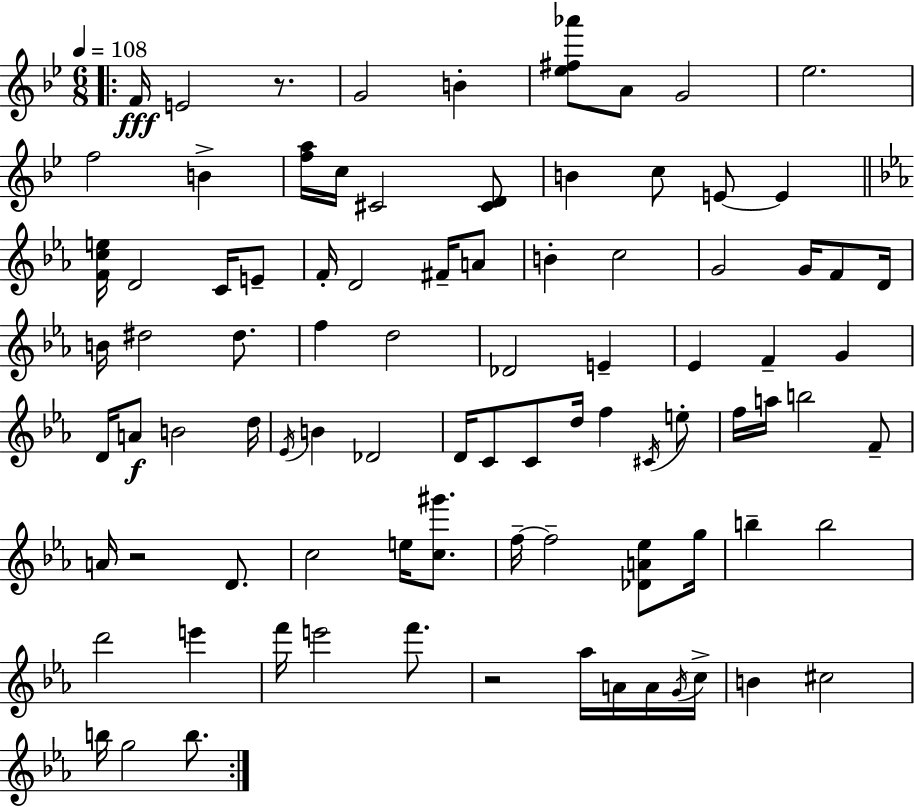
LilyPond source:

{
  \clef treble
  \numericTimeSignature
  \time 6/8
  \key bes \major
  \tempo 4 = 108
  \repeat volta 2 { \bar ".|:" f'16\fff e'2 r8. | g'2 b'4-. | <ees'' fis'' aes'''>8 a'8 g'2 | ees''2. | \break f''2 b'4-> | <f'' a''>16 c''16 cis'2 <cis' d'>8 | b'4 c''8 e'8~ e'4 | \bar "||" \break \key c \minor <f' c'' e''>16 d'2 c'16 e'8-- | f'16-. d'2 fis'16-- a'8 | b'4-. c''2 | g'2 g'16 f'8 d'16 | \break b'16 dis''2 dis''8. | f''4 d''2 | des'2 e'4-- | ees'4 f'4-- g'4 | \break d'16 a'8\f b'2 d''16 | \acciaccatura { ees'16 } b'4 des'2 | d'16 c'8 c'8 d''16 f''4 \acciaccatura { cis'16 } e''8-. | f''16 a''16 b''2 f'8-- | \break a'16 r2 d'8. | c''2 e''16 <c'' gis'''>8. | f''16--~ f''2-- <des' a' ees''>8 g''16 | b''4-- b''2 | \break d'''2 e'''4 | f'''16 e'''2 f'''8. | r2 aes''16 a'16 a'16 \acciaccatura { g'16 } c''16-> | b'4 cis''2 | \break b''16 g''2 b''8. | }
}